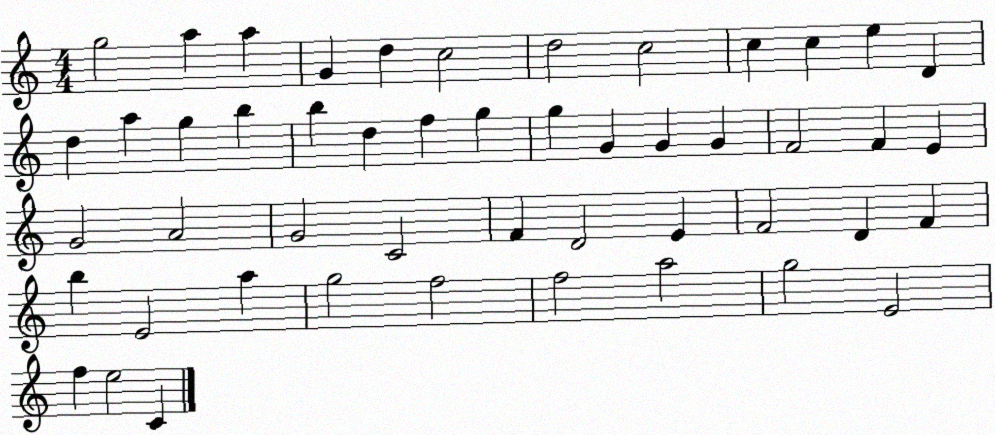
X:1
T:
M:4/4
L:1/8
K:C
g4 a2 a2 | G2 d2 c4 | d4 c4 | c2 c2 e2 D2 |
d2 a2 g2 b2 | b2 d2 f2 g2 | g2 G2 G2 G2 | F4 F2 E2 |
G4 A4 | G4 C4 | F2 D4 E2 | F4 D2 F2 |
b2 E4 a2 | g4 f4 | f4 a4 | g4 E4 |
f2 e4 C2 |]